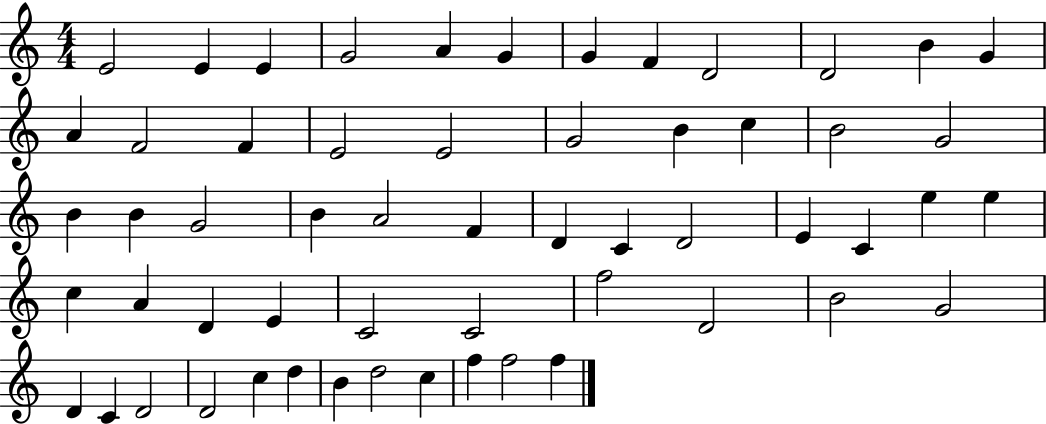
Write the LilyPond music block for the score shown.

{
  \clef treble
  \numericTimeSignature
  \time 4/4
  \key c \major
  e'2 e'4 e'4 | g'2 a'4 g'4 | g'4 f'4 d'2 | d'2 b'4 g'4 | \break a'4 f'2 f'4 | e'2 e'2 | g'2 b'4 c''4 | b'2 g'2 | \break b'4 b'4 g'2 | b'4 a'2 f'4 | d'4 c'4 d'2 | e'4 c'4 e''4 e''4 | \break c''4 a'4 d'4 e'4 | c'2 c'2 | f''2 d'2 | b'2 g'2 | \break d'4 c'4 d'2 | d'2 c''4 d''4 | b'4 d''2 c''4 | f''4 f''2 f''4 | \break \bar "|."
}